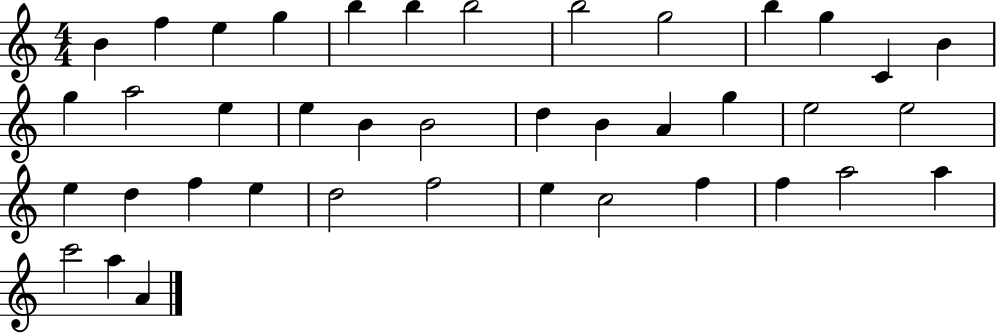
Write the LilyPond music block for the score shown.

{
  \clef treble
  \numericTimeSignature
  \time 4/4
  \key c \major
  b'4 f''4 e''4 g''4 | b''4 b''4 b''2 | b''2 g''2 | b''4 g''4 c'4 b'4 | \break g''4 a''2 e''4 | e''4 b'4 b'2 | d''4 b'4 a'4 g''4 | e''2 e''2 | \break e''4 d''4 f''4 e''4 | d''2 f''2 | e''4 c''2 f''4 | f''4 a''2 a''4 | \break c'''2 a''4 a'4 | \bar "|."
}